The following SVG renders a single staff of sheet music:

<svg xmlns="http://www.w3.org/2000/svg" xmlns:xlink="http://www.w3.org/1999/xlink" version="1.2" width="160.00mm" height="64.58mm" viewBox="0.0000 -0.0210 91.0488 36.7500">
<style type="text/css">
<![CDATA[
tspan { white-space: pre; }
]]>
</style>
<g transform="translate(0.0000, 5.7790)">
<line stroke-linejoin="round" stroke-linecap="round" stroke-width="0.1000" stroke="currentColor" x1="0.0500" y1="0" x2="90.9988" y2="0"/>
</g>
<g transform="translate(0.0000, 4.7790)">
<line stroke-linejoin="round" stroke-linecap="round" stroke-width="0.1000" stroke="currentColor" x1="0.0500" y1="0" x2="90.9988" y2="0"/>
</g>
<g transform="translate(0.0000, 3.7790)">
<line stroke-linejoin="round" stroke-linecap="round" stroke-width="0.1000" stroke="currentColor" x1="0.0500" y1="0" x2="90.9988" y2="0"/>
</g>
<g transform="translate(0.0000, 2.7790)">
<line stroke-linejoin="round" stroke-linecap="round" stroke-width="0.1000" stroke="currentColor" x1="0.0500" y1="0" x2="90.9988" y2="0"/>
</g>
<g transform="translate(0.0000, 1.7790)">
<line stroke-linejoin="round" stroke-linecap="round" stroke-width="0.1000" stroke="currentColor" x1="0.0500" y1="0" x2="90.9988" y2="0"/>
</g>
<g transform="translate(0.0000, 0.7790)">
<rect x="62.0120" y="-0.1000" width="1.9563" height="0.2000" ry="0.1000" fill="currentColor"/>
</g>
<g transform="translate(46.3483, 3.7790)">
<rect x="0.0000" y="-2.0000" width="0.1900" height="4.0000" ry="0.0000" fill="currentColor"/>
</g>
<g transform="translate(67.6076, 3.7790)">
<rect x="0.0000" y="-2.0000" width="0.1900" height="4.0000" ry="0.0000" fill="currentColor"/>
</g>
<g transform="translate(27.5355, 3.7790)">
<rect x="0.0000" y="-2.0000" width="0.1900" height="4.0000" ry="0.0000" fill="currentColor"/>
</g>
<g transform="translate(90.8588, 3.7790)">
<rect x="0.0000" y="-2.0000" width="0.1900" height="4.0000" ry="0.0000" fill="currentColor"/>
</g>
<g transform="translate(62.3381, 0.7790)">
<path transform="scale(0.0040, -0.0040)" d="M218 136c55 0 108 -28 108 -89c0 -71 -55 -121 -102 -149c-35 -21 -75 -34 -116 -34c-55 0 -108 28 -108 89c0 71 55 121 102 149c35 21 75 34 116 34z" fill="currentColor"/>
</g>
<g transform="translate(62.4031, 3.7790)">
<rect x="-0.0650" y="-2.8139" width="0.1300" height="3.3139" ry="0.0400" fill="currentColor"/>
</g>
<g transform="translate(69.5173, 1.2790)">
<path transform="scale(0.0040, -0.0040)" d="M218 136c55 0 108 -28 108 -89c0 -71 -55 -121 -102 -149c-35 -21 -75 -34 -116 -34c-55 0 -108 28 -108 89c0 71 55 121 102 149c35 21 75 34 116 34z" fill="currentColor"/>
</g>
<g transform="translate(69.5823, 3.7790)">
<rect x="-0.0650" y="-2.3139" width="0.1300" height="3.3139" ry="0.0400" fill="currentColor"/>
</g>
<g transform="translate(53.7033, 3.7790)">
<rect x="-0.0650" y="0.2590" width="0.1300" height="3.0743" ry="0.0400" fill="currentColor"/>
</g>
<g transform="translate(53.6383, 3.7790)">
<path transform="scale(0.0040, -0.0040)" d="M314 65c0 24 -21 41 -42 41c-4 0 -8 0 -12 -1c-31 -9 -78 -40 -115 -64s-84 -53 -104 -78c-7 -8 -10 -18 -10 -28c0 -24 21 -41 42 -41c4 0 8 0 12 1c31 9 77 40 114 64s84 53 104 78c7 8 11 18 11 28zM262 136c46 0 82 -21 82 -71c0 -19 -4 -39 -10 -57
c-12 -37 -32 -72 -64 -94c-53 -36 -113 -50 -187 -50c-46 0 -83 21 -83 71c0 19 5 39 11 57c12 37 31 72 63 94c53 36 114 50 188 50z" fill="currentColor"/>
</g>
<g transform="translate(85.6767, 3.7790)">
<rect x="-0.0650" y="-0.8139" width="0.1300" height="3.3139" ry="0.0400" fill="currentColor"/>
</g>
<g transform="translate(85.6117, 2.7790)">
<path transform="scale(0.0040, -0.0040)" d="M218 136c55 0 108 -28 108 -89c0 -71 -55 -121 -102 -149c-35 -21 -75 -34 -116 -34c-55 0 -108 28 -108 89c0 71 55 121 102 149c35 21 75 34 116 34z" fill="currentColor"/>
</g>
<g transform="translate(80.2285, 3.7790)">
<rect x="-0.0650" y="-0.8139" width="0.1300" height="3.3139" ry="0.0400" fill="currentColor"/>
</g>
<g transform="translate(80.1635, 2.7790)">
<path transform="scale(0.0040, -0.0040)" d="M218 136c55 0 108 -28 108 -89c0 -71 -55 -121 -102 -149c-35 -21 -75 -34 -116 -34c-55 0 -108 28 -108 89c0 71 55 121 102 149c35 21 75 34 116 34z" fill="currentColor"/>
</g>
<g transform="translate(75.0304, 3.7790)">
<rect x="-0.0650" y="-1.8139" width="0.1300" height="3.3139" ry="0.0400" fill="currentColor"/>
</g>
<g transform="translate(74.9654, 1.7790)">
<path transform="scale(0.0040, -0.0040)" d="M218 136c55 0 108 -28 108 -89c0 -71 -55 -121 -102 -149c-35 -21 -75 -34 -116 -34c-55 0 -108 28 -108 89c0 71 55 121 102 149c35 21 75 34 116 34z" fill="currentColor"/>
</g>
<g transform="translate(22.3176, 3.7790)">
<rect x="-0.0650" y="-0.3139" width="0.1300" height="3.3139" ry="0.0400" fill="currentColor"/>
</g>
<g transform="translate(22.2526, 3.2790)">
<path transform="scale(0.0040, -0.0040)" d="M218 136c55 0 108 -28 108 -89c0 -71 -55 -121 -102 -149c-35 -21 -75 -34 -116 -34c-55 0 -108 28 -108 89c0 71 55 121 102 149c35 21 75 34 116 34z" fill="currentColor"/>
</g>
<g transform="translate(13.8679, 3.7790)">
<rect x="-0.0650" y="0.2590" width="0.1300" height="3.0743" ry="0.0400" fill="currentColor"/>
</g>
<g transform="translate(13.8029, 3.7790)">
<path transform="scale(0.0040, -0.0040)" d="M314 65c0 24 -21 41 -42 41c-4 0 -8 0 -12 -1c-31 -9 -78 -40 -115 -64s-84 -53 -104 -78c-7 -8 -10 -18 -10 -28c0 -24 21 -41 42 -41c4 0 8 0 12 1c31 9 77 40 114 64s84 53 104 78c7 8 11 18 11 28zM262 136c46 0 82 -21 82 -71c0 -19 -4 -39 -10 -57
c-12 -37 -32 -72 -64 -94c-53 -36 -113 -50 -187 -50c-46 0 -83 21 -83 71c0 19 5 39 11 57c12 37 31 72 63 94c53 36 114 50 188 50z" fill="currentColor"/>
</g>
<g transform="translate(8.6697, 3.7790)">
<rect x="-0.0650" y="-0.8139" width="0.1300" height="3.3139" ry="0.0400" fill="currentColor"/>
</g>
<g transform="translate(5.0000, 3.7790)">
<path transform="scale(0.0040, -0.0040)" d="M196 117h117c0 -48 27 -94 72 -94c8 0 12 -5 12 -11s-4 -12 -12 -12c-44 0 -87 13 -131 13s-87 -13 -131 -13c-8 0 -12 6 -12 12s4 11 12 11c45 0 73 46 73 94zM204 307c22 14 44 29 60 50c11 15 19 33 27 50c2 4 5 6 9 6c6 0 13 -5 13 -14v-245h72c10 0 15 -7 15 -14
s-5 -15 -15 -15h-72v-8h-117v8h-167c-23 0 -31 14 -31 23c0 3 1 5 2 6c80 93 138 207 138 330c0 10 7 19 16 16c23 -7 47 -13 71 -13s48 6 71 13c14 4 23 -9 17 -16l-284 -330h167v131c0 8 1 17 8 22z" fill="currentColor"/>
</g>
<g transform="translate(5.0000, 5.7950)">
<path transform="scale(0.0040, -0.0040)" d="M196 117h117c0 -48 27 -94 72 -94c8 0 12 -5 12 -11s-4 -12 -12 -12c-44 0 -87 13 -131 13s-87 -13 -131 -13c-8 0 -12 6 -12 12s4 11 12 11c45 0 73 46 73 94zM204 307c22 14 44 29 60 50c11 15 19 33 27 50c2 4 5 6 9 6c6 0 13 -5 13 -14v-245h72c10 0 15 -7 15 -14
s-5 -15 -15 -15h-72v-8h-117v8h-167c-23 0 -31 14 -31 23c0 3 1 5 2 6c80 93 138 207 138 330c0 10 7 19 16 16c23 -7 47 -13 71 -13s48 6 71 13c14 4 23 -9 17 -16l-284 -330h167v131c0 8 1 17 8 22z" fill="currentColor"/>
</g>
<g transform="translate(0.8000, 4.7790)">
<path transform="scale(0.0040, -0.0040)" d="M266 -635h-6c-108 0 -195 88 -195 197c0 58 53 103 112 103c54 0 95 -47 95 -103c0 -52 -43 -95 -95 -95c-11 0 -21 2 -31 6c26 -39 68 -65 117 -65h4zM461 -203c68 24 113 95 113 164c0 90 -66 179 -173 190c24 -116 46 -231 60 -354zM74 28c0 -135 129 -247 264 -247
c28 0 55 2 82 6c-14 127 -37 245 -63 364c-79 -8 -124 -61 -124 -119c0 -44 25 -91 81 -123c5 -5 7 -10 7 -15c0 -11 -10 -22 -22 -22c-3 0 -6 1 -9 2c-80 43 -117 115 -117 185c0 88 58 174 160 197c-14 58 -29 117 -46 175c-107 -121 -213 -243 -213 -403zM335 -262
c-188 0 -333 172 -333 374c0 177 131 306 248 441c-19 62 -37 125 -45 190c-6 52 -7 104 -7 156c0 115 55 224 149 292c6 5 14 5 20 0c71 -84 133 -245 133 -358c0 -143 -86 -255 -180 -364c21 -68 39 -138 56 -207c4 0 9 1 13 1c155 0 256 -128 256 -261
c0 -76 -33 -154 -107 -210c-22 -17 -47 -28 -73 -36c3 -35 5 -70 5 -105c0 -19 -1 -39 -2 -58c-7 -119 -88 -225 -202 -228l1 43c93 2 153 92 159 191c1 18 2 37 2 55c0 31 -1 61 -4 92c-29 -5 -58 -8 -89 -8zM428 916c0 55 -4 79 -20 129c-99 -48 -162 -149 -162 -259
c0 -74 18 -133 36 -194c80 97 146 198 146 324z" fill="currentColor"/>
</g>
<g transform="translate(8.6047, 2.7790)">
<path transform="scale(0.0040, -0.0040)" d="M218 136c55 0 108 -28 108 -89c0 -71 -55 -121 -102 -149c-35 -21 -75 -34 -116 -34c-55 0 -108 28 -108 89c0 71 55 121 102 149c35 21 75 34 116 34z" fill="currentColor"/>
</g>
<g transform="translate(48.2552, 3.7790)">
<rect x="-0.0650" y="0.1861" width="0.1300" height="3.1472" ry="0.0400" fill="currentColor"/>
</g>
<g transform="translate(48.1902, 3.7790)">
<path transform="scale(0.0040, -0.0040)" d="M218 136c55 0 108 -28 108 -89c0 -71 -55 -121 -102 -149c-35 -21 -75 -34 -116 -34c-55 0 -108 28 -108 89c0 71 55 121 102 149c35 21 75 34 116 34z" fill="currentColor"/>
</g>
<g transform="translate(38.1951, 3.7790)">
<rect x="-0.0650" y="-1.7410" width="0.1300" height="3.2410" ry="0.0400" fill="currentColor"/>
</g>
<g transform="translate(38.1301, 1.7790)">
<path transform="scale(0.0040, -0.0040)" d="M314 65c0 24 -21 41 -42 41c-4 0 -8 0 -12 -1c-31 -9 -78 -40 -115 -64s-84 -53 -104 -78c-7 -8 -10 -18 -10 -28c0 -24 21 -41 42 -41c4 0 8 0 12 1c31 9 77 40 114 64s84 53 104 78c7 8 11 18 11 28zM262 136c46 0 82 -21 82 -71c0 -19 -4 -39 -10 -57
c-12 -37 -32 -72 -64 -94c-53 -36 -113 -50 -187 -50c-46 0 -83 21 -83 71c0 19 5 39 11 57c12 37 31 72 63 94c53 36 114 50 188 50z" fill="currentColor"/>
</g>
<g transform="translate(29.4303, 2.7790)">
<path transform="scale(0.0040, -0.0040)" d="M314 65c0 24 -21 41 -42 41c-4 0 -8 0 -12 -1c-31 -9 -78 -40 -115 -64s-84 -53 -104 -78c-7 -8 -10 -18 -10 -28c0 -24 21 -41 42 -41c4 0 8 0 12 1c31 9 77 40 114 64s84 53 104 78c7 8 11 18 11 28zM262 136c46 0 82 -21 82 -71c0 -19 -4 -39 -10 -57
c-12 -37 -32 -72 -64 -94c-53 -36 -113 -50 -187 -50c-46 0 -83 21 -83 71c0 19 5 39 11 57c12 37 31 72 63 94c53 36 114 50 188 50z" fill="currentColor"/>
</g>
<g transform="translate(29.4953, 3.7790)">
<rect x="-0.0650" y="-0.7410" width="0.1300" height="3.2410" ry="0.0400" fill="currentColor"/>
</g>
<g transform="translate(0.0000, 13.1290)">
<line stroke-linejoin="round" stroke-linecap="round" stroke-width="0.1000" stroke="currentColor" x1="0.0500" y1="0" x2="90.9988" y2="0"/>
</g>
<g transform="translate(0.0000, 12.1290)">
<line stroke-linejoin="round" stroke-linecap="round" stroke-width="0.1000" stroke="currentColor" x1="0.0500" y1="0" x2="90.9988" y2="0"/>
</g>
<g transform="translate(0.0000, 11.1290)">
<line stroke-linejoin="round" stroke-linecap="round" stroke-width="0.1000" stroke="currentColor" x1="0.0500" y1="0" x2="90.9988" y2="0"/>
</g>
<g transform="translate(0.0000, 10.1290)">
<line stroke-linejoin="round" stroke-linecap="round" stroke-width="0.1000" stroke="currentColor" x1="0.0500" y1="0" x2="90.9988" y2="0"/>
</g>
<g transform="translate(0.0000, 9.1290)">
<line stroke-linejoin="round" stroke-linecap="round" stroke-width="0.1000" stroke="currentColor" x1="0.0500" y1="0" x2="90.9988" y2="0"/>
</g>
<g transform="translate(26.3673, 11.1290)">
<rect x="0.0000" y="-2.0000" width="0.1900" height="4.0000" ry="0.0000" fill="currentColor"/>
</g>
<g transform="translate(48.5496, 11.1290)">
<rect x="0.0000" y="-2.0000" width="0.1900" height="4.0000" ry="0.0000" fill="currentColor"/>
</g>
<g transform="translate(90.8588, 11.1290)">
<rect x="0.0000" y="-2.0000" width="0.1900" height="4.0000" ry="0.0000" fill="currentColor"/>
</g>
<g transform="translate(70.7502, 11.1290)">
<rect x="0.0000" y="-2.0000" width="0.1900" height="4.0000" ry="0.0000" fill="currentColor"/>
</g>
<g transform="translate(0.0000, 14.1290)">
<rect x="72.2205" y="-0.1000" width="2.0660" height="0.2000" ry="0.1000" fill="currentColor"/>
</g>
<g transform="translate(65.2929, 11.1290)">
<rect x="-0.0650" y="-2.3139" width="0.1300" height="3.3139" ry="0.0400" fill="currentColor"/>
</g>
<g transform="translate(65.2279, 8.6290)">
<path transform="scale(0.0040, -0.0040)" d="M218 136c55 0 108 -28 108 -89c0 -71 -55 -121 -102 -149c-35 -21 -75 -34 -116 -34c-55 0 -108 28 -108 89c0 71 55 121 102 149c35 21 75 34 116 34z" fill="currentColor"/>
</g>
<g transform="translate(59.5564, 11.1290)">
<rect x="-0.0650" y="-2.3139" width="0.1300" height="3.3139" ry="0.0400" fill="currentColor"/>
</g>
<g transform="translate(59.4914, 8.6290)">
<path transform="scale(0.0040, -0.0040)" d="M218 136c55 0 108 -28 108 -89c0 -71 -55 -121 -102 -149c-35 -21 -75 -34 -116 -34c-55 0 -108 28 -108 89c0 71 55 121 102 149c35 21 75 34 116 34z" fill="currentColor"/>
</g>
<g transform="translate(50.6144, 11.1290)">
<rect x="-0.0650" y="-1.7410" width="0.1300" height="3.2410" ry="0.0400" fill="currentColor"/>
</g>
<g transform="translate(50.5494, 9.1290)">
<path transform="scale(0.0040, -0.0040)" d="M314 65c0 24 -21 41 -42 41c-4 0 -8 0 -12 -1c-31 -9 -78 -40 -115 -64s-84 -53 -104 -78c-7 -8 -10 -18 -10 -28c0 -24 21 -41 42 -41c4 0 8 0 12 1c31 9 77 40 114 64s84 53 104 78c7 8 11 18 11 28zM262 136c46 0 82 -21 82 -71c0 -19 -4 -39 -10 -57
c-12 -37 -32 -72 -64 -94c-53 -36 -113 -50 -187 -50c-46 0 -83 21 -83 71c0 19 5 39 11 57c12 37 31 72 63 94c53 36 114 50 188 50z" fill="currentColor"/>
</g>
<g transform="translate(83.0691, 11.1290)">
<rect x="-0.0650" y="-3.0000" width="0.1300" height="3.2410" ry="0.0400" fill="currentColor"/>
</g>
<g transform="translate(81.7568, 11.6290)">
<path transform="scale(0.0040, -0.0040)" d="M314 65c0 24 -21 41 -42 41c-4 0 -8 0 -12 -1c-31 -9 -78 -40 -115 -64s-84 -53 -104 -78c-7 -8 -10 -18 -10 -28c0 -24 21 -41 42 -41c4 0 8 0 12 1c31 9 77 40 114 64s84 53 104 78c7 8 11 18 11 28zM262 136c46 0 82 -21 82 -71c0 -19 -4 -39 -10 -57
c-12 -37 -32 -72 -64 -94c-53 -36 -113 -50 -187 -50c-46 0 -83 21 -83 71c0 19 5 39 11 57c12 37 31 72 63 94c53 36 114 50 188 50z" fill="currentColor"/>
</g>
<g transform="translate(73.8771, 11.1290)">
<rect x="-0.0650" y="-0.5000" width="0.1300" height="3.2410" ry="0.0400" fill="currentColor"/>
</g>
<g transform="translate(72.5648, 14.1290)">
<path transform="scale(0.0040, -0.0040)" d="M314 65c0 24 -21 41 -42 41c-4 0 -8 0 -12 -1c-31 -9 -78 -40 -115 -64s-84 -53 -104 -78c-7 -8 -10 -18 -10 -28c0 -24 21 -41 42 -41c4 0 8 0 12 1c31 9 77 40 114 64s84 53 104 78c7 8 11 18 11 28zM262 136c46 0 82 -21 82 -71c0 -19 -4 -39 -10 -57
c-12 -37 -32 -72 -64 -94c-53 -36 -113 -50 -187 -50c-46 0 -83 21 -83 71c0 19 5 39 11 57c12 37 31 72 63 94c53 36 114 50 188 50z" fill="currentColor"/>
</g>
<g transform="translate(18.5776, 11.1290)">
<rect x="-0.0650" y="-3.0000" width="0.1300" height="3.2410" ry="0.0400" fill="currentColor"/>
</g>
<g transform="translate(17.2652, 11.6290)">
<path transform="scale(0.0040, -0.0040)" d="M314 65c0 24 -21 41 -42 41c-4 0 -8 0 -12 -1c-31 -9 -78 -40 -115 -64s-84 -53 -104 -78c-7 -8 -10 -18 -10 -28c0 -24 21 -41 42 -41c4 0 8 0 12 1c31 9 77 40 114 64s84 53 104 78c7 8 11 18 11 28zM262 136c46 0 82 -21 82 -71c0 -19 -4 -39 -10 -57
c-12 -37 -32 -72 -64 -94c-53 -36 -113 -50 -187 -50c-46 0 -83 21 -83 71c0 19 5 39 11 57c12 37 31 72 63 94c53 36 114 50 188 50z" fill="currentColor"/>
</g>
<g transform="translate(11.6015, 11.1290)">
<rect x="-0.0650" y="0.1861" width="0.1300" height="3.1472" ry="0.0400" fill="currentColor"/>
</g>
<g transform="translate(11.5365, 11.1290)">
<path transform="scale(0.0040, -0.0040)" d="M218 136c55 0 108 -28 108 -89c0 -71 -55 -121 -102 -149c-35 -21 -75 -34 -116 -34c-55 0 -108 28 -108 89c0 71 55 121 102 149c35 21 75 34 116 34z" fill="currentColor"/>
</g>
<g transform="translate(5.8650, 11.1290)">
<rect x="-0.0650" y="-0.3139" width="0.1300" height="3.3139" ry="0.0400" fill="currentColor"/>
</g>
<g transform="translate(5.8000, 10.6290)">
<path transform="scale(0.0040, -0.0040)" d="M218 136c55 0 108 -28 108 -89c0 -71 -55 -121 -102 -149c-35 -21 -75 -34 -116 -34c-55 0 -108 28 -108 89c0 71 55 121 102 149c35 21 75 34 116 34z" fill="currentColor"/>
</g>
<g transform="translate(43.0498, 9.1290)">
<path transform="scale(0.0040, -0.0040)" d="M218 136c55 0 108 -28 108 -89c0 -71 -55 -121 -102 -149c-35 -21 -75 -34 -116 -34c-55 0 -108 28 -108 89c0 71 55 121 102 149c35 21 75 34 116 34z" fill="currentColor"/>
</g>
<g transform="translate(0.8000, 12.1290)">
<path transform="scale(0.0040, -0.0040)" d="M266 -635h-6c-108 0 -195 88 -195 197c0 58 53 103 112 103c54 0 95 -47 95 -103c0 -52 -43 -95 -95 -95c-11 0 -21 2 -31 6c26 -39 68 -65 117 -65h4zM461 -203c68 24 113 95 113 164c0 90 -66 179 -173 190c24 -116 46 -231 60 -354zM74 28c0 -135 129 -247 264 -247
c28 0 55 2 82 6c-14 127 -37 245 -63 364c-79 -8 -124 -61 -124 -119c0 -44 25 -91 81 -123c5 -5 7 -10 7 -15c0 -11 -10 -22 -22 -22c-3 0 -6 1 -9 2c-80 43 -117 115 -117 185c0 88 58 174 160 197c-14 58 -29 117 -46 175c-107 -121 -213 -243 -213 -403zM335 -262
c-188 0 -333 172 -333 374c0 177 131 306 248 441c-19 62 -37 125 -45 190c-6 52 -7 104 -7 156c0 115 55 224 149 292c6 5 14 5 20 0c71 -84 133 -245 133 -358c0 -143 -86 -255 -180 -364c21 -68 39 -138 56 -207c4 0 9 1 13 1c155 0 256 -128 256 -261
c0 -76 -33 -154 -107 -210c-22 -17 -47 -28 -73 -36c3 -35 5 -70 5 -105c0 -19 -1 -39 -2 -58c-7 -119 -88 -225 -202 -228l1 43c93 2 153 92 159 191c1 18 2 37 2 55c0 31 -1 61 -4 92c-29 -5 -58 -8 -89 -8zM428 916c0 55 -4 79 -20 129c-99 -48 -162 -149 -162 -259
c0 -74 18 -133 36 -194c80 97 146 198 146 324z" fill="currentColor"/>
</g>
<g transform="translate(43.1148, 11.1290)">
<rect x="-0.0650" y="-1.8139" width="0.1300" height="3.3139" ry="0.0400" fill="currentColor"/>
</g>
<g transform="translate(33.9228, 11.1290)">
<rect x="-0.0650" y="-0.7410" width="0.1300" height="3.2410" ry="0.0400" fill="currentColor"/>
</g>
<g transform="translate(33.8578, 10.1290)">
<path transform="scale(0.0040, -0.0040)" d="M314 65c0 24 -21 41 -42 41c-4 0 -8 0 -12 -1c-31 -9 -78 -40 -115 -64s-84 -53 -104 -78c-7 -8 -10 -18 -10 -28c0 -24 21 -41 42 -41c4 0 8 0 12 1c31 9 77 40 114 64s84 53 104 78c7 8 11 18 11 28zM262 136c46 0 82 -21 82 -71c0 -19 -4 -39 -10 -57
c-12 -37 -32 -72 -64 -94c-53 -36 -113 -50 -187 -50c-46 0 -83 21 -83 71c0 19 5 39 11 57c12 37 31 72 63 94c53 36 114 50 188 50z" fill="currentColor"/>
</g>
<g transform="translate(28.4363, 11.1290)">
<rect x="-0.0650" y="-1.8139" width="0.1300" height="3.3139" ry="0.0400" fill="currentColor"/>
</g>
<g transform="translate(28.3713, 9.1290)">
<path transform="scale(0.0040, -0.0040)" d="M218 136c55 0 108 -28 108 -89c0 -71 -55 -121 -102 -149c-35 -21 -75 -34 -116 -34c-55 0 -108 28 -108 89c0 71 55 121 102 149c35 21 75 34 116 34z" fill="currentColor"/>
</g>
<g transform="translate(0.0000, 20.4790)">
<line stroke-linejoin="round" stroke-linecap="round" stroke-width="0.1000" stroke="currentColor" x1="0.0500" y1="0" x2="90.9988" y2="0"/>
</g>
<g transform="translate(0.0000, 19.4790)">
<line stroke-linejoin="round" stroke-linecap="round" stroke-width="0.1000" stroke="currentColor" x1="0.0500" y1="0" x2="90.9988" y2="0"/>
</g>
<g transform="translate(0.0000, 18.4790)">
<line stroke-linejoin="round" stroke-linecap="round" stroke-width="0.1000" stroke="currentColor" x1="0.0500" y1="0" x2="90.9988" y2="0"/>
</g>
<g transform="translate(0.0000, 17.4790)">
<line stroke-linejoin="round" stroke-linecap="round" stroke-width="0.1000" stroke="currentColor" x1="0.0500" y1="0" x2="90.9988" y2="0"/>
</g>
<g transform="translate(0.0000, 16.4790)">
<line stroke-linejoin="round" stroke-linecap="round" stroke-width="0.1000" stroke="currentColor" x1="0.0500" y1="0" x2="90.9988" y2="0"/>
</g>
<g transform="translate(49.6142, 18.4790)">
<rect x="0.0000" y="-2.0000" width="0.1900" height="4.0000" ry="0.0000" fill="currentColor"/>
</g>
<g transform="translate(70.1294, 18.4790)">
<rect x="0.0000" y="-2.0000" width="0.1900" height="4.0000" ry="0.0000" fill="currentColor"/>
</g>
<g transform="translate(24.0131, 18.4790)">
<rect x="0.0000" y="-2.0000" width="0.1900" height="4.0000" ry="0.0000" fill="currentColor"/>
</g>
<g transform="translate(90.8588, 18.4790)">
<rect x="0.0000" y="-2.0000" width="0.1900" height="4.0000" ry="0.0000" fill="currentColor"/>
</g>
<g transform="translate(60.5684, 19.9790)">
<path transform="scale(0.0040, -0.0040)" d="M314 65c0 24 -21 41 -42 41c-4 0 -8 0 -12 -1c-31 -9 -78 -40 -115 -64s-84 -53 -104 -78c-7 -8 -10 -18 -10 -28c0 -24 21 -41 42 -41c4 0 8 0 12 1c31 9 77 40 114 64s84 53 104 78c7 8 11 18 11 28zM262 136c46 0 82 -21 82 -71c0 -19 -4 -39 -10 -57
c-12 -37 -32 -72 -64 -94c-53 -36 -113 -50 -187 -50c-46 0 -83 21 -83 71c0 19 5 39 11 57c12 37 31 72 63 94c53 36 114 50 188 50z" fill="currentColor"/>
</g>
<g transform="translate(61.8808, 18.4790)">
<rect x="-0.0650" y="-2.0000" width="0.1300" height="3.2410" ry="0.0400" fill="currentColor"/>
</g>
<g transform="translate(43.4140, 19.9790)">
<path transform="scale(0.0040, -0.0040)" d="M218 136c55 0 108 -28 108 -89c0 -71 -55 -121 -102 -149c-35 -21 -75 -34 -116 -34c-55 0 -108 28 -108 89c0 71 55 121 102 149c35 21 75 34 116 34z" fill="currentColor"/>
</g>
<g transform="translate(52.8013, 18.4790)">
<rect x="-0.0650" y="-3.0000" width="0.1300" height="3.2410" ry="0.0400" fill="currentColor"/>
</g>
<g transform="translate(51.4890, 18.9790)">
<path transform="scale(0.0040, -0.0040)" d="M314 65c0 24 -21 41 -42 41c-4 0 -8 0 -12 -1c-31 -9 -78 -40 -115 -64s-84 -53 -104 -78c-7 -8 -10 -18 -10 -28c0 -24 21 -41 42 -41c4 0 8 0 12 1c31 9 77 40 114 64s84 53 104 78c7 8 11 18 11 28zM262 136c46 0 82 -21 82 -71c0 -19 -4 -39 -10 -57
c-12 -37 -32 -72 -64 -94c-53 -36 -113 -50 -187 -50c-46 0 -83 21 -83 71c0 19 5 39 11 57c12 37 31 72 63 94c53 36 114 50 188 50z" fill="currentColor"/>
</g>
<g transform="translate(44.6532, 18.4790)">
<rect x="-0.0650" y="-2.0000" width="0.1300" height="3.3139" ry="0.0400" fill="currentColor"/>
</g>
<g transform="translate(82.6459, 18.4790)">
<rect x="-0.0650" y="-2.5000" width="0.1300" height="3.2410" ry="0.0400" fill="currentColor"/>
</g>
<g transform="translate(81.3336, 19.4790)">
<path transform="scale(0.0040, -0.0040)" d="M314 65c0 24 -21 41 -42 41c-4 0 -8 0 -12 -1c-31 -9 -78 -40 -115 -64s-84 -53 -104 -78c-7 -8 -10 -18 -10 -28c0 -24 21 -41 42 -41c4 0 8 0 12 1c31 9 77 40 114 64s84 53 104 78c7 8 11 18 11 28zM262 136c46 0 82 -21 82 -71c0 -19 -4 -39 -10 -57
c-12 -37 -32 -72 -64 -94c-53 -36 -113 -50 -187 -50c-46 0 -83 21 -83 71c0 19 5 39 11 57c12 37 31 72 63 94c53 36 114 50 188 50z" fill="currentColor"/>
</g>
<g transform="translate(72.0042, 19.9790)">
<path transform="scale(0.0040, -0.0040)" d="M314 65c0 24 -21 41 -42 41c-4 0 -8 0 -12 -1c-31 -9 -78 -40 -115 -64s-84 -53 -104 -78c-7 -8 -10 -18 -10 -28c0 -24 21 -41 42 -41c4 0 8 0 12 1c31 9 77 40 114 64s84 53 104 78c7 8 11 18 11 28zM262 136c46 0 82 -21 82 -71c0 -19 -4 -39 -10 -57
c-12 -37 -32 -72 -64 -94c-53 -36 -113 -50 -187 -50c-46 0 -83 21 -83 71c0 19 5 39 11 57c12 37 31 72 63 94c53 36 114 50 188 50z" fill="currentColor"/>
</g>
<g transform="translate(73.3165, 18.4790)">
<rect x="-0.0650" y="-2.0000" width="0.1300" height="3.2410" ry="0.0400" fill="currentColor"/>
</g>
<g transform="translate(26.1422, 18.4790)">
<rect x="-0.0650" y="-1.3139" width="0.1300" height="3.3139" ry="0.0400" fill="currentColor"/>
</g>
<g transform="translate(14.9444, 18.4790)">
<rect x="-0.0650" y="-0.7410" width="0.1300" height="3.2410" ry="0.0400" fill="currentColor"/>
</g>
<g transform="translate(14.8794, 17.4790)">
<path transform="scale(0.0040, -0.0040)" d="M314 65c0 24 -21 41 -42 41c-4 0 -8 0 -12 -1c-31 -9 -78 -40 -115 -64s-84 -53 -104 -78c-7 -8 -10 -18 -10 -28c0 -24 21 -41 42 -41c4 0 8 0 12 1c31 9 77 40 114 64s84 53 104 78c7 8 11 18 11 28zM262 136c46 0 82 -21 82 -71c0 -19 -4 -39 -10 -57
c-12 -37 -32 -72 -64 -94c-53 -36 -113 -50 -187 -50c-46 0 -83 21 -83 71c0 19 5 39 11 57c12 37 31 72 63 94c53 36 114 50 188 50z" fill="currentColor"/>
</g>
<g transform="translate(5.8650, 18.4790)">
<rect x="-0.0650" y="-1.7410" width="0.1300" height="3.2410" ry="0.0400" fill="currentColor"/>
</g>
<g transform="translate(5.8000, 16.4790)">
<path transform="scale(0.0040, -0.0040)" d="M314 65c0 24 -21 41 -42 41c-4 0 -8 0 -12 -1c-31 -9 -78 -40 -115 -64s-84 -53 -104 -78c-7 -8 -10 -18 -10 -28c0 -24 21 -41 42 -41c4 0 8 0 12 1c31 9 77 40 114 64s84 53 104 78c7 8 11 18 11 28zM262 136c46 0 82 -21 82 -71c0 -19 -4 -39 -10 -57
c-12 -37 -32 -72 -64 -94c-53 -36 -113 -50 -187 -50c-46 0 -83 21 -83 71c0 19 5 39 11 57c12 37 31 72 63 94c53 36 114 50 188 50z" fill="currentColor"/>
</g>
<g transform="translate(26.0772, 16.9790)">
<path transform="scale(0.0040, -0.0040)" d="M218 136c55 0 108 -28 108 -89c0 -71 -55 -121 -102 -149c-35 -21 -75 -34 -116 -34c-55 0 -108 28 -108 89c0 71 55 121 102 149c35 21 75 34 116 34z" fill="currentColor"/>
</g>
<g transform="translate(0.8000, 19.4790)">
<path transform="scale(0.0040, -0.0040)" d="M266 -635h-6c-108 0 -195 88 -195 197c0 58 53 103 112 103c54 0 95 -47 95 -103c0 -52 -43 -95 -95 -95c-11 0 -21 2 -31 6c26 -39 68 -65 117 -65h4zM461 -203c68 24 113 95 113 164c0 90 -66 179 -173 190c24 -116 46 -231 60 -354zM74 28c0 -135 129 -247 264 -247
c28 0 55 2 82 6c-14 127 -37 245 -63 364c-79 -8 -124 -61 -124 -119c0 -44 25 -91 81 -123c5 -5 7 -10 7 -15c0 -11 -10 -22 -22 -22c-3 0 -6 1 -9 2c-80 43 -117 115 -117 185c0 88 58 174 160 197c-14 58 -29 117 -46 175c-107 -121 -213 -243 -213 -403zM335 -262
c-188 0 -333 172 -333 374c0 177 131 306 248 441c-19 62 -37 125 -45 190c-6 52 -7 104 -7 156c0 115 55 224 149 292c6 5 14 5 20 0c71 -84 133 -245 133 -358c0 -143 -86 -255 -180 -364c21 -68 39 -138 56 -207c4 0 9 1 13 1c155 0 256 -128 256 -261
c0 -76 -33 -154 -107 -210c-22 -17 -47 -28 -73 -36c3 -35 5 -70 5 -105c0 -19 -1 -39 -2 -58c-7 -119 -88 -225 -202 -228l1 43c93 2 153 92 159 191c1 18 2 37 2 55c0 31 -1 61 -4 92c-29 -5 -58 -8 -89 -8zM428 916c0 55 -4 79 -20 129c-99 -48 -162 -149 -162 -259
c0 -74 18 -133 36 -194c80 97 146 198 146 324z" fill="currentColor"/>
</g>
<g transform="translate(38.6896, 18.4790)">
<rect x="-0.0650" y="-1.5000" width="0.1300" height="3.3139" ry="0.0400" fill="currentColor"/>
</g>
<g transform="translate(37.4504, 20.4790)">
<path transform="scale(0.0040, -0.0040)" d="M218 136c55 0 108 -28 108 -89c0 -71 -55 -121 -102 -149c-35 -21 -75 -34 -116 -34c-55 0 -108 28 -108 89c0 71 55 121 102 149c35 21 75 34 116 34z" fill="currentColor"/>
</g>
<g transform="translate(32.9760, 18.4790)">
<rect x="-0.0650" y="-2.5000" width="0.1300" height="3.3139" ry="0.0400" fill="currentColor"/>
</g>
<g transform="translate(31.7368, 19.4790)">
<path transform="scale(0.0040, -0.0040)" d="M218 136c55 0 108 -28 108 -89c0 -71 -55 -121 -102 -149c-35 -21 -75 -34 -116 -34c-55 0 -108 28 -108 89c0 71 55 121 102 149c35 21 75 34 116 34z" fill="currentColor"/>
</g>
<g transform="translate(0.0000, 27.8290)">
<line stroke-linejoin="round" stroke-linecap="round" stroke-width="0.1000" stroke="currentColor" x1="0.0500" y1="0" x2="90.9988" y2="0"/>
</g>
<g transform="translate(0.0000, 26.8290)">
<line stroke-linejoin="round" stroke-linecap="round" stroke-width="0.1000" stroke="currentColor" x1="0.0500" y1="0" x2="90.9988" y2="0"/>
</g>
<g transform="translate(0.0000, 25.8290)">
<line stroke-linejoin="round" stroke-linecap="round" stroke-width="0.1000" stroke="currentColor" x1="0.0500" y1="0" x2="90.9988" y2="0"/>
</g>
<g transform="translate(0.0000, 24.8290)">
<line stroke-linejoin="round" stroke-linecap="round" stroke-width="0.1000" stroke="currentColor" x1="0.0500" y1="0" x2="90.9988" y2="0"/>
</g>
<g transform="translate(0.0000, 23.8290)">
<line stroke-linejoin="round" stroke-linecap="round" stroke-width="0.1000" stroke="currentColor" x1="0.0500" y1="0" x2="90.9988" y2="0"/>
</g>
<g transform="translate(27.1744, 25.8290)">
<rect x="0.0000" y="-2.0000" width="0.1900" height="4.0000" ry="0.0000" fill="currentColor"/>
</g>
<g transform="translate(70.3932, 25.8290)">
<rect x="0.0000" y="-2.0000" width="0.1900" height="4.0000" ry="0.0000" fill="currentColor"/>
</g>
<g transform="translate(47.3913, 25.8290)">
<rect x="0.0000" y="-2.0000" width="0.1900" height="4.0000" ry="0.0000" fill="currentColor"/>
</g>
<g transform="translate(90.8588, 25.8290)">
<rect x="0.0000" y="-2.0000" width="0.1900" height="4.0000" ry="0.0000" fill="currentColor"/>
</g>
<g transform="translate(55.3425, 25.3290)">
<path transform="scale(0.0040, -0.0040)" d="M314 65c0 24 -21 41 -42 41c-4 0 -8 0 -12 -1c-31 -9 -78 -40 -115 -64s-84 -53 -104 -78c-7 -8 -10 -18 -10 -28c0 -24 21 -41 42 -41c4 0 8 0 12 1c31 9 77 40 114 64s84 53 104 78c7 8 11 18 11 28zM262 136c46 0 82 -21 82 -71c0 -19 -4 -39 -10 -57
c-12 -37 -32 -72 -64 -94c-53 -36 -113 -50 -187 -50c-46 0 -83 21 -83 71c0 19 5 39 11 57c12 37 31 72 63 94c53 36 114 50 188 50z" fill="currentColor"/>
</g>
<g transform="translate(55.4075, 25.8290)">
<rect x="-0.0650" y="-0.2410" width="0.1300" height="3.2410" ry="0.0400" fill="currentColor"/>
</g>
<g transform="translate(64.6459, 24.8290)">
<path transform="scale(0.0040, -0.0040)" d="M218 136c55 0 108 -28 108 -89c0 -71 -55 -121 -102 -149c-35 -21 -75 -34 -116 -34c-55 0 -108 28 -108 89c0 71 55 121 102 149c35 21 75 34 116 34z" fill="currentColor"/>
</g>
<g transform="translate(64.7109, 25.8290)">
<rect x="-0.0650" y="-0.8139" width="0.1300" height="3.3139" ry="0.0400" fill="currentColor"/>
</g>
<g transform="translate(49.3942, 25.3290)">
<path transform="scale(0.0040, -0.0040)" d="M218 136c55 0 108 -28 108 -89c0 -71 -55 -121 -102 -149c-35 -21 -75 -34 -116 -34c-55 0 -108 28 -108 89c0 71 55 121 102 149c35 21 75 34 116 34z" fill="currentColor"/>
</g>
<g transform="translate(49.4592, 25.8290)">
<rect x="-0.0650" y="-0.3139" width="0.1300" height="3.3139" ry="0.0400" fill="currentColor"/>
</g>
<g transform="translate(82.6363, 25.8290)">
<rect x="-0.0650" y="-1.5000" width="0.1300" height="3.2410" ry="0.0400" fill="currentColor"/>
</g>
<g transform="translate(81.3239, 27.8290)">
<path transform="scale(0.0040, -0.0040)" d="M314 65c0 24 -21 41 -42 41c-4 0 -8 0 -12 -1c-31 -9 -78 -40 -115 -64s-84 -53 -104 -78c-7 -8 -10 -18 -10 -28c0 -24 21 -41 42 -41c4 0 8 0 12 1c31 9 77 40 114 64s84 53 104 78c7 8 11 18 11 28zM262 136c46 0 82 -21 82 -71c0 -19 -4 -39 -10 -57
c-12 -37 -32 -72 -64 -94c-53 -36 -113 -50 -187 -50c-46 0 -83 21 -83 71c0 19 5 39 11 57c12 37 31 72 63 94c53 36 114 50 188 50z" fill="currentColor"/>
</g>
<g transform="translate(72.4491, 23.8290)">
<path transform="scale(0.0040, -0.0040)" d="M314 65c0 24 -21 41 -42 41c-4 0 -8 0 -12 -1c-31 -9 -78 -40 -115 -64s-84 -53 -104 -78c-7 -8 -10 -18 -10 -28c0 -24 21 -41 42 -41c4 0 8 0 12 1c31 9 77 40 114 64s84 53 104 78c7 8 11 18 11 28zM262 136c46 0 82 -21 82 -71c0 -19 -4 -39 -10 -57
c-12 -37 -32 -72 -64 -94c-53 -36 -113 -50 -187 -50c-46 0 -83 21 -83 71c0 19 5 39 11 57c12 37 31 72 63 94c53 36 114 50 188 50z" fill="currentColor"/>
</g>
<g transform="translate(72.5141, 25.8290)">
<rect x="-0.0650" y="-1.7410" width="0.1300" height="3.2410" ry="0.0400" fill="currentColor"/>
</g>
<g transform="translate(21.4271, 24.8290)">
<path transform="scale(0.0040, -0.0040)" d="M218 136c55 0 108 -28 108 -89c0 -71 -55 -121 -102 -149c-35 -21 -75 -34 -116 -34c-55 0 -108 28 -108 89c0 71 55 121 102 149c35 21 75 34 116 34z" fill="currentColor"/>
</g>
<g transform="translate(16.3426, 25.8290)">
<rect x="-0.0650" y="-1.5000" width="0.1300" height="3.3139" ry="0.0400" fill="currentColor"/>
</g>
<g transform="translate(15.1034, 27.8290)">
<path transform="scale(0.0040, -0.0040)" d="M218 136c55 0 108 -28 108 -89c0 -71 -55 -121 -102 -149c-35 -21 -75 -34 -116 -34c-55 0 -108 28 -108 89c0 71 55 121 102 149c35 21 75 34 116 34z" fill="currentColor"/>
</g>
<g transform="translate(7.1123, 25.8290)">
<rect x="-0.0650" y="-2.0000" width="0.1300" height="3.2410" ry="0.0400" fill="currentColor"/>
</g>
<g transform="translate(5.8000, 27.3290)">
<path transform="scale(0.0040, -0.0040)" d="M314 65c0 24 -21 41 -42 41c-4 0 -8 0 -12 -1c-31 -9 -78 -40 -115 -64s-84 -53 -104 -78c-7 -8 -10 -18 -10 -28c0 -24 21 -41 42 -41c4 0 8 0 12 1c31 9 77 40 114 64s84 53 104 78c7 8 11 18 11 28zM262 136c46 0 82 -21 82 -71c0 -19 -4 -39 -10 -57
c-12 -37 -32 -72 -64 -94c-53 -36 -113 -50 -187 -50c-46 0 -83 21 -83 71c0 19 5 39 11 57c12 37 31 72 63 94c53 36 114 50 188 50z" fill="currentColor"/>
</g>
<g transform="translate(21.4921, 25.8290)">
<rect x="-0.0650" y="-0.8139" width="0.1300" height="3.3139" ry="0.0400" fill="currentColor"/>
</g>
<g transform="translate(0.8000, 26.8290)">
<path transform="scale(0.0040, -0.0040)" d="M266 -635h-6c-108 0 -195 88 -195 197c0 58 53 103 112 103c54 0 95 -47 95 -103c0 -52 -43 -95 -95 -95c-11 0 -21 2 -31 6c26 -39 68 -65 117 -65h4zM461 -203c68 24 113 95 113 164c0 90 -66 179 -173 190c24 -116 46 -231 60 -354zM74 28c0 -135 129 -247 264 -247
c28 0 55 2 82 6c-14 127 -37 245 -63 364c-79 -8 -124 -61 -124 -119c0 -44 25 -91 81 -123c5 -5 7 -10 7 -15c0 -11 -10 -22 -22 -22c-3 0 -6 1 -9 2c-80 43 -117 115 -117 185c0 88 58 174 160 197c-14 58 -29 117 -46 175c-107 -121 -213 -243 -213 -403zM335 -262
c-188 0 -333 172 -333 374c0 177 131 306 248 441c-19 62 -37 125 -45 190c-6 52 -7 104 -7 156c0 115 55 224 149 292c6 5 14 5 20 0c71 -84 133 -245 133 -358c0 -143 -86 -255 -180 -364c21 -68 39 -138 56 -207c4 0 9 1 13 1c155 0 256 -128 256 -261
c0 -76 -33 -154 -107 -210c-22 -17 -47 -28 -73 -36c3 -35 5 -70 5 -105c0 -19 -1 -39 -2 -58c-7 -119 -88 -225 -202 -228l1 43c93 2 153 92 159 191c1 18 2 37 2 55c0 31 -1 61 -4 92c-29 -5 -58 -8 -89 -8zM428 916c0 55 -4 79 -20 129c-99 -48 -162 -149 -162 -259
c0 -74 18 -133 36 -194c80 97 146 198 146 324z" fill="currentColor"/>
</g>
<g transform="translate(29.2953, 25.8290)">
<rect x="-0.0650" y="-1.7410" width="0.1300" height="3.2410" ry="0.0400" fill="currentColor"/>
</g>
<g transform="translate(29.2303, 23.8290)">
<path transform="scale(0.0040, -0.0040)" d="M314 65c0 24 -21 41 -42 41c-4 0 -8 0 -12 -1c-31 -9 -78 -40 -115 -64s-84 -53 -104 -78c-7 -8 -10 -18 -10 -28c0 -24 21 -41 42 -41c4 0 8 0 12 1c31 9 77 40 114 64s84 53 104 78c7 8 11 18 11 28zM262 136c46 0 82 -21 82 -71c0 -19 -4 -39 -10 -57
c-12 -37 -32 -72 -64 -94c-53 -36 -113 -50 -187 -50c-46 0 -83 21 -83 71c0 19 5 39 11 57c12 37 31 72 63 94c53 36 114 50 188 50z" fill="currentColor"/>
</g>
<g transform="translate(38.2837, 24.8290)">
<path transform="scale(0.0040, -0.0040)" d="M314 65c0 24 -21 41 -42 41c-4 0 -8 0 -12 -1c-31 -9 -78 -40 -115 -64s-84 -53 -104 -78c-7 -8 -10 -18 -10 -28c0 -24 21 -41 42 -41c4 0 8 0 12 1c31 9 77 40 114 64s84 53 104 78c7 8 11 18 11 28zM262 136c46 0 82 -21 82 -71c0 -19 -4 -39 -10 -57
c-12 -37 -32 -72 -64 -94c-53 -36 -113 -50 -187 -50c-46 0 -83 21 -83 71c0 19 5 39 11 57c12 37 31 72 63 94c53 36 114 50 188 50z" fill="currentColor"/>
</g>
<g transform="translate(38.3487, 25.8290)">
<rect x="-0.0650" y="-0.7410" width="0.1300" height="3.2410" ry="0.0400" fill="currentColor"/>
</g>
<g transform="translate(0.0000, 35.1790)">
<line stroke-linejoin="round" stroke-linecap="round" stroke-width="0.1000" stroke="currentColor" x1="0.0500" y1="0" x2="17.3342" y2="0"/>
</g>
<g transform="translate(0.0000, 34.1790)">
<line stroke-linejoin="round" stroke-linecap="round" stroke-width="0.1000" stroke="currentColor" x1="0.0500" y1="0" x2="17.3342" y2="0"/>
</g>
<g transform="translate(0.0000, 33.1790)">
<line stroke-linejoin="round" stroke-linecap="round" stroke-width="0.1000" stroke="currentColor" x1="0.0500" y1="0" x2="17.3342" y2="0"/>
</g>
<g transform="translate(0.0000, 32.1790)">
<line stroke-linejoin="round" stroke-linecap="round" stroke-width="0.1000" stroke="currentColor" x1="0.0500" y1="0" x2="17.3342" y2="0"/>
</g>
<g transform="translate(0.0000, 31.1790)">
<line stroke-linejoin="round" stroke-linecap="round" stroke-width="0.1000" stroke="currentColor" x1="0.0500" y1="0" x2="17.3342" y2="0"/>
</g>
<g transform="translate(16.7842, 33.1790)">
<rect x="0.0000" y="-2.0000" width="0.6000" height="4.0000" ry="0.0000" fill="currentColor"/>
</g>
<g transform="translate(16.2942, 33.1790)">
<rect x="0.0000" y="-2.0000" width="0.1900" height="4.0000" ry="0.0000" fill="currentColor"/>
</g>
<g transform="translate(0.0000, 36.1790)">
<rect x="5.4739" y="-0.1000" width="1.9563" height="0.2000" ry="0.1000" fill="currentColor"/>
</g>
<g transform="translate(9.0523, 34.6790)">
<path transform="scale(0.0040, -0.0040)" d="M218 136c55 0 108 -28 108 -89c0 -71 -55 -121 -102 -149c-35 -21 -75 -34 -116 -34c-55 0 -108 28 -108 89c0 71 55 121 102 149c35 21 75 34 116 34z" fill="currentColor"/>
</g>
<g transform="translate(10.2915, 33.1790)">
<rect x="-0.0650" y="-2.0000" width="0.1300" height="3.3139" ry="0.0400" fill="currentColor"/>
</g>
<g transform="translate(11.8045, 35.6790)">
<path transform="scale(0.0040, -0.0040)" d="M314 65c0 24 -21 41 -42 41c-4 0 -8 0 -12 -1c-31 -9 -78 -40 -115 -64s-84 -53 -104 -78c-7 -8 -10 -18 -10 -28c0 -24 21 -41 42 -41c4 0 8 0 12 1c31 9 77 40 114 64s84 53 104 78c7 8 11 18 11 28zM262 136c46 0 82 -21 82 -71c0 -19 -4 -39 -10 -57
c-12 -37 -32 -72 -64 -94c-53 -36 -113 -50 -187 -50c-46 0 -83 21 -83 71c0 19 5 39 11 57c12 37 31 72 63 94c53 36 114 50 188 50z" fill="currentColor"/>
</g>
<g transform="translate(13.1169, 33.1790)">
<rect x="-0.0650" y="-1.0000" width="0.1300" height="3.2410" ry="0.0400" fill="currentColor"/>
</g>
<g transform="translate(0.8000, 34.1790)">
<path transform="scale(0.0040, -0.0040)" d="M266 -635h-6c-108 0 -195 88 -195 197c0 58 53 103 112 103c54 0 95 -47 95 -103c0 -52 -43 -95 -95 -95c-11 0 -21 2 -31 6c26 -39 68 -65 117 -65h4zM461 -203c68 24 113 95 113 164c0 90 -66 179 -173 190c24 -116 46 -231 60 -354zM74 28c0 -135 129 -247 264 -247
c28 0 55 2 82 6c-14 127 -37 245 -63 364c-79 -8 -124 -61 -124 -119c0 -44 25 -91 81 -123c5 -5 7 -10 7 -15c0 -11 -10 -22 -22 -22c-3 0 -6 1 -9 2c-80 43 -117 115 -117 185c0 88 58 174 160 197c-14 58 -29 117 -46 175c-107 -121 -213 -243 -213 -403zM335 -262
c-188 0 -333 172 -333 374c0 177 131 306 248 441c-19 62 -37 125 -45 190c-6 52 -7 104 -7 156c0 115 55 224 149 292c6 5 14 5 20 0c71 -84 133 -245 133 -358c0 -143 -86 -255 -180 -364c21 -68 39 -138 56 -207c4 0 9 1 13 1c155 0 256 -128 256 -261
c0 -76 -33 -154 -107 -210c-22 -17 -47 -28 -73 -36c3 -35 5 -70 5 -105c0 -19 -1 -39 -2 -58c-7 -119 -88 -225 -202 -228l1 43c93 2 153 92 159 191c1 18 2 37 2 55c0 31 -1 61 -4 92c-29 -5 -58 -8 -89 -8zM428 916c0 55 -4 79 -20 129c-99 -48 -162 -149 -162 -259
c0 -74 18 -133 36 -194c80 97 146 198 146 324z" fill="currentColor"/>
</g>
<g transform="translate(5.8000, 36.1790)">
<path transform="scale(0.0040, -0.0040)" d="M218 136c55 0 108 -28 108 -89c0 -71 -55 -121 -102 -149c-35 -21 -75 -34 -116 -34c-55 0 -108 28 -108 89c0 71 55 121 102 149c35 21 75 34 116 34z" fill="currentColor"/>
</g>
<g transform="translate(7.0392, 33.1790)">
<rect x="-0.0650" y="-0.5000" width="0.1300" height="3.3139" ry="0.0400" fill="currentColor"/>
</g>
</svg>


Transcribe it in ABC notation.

X:1
T:
M:4/4
L:1/8
K:C
d2 B4 c2 | d4 f4 | B2 B4 a2 | g2 f2 d2 d2 |
c2 B2 A4 | f2 d4 f2 | f4 g2 g2 | C4 A4 |
f4 d4 | e2 G2 E2 F2 | A4 F4 | F4 G4 |
F4 E2 d2 | f4 d4 | c2 c4 d2 | f4 E4 |
C2 F2 D4 |]